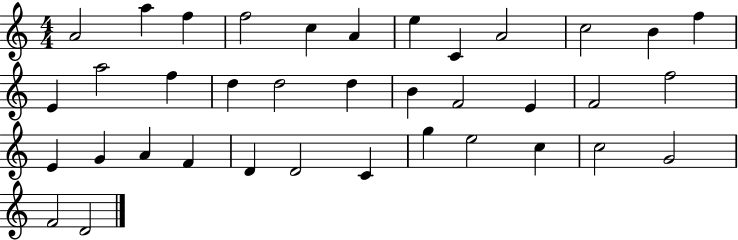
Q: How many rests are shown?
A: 0